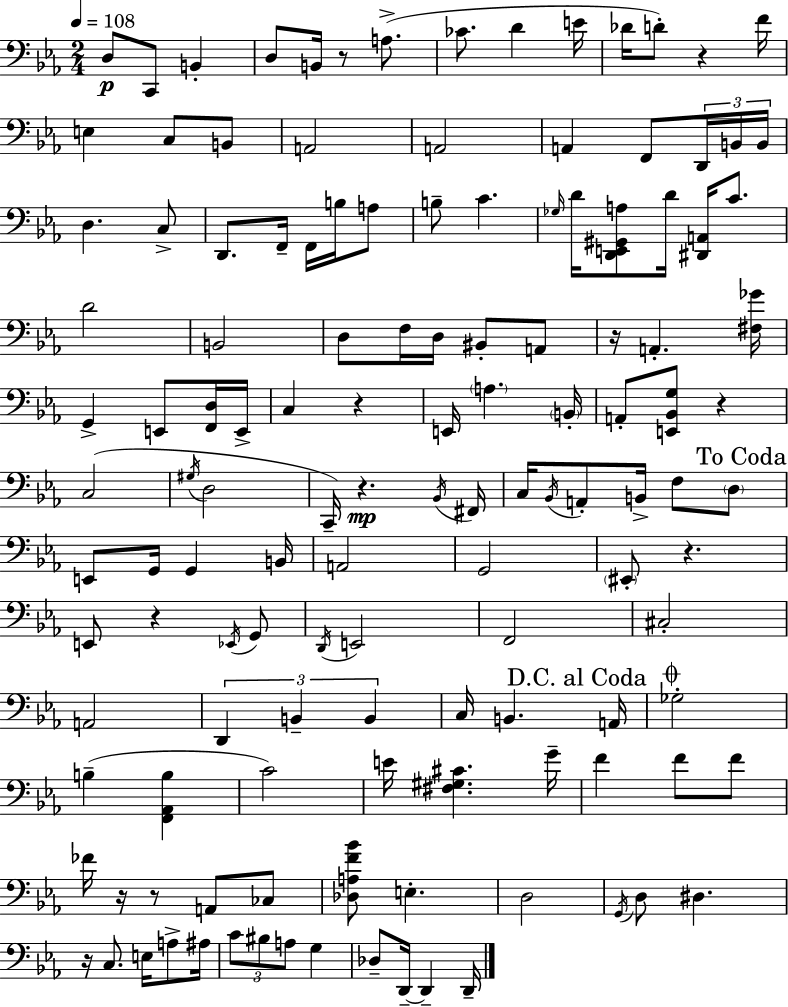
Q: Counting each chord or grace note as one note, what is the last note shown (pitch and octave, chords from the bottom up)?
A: D2